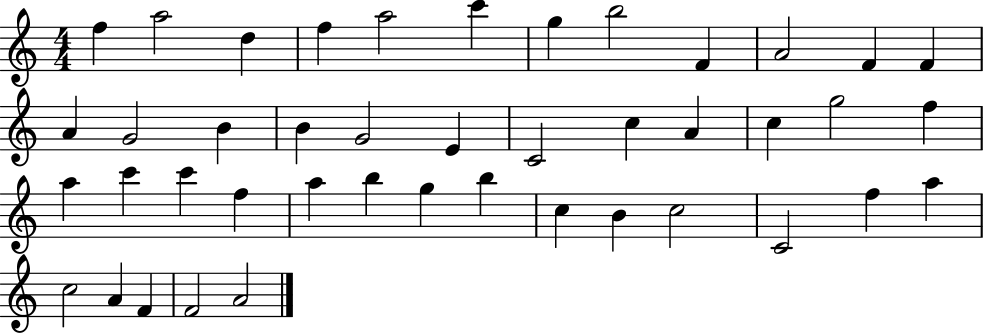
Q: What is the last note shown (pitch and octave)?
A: A4